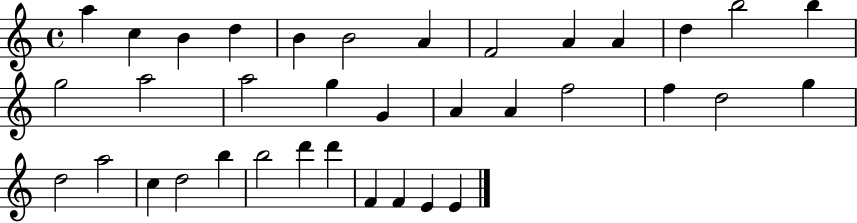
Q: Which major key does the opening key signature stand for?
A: C major